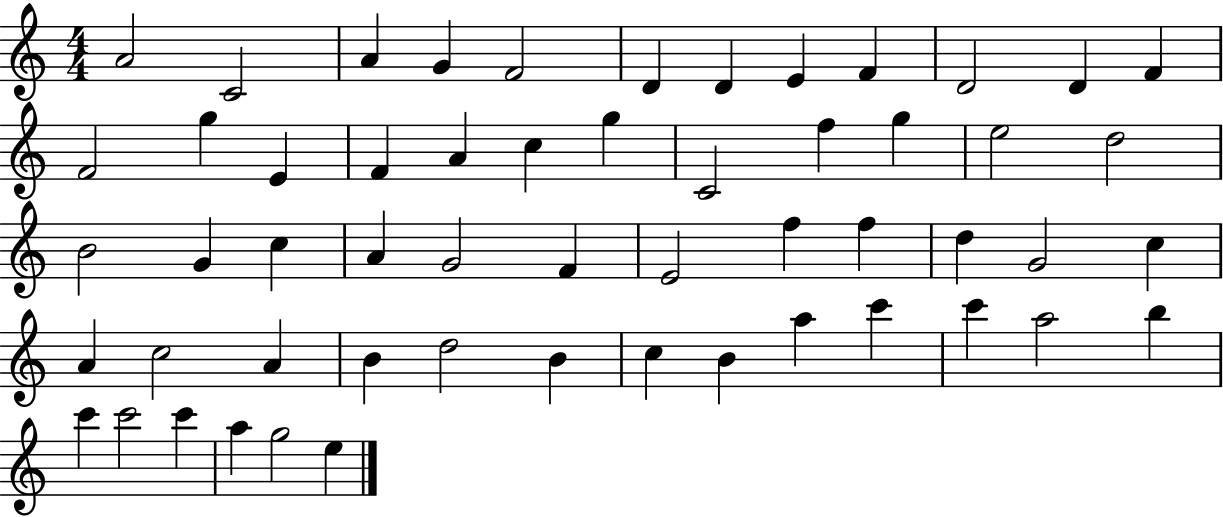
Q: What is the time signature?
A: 4/4